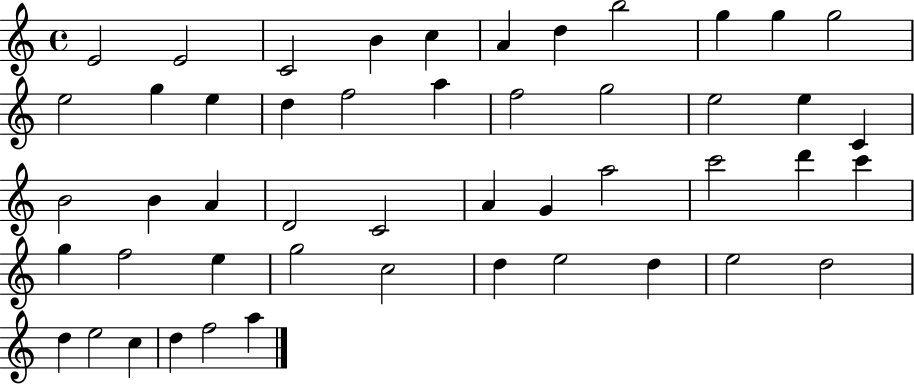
{
  \clef treble
  \time 4/4
  \defaultTimeSignature
  \key c \major
  e'2 e'2 | c'2 b'4 c''4 | a'4 d''4 b''2 | g''4 g''4 g''2 | \break e''2 g''4 e''4 | d''4 f''2 a''4 | f''2 g''2 | e''2 e''4 c'4 | \break b'2 b'4 a'4 | d'2 c'2 | a'4 g'4 a''2 | c'''2 d'''4 c'''4 | \break g''4 f''2 e''4 | g''2 c''2 | d''4 e''2 d''4 | e''2 d''2 | \break d''4 e''2 c''4 | d''4 f''2 a''4 | \bar "|."
}